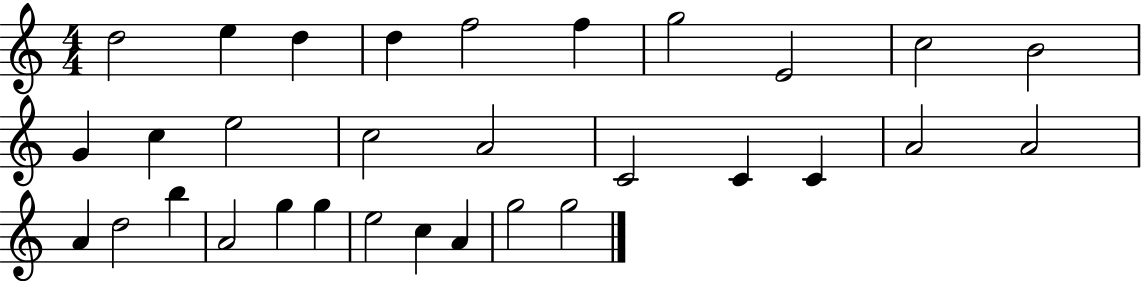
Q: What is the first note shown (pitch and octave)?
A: D5